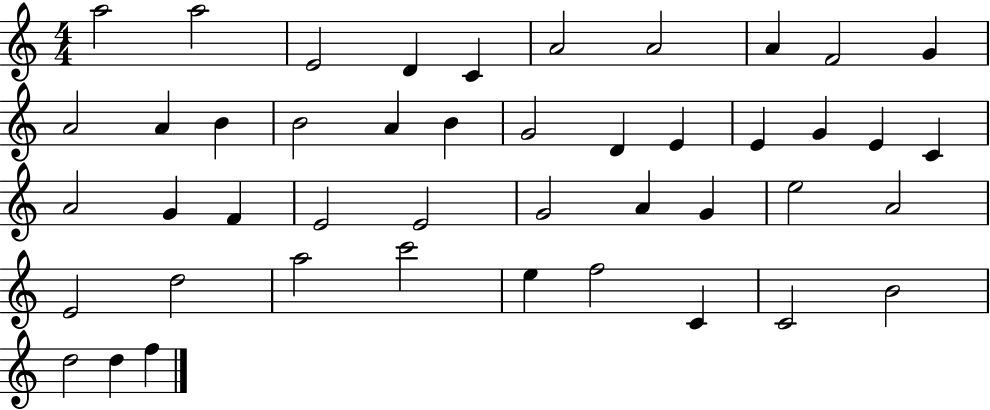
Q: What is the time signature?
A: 4/4